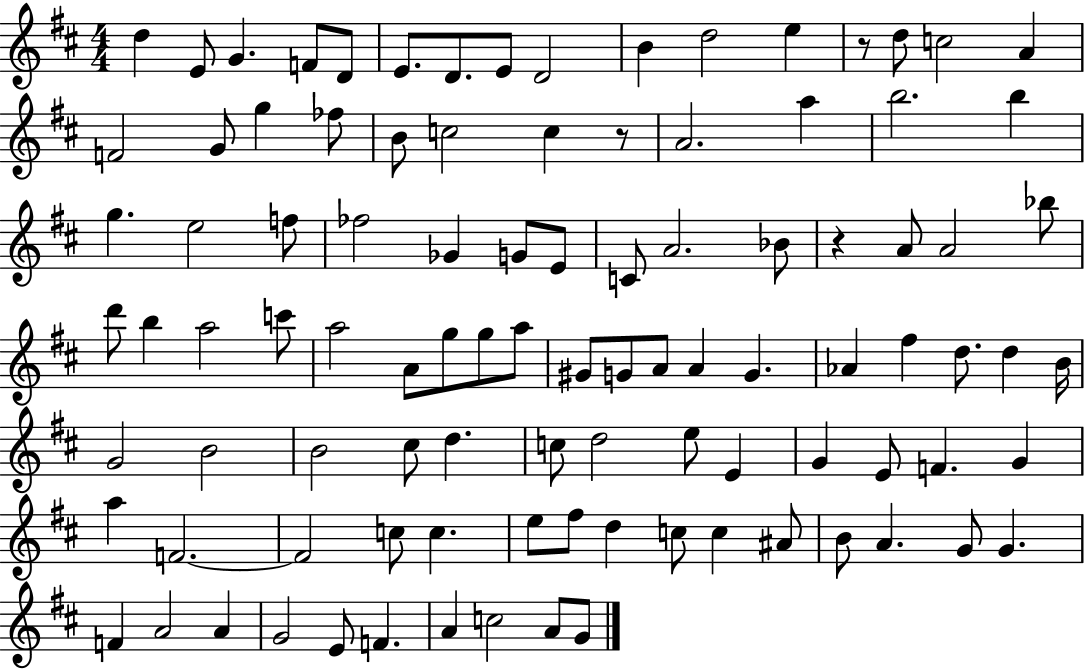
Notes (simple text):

D5/q E4/e G4/q. F4/e D4/e E4/e. D4/e. E4/e D4/h B4/q D5/h E5/q R/e D5/e C5/h A4/q F4/h G4/e G5/q Fb5/e B4/e C5/h C5/q R/e A4/h. A5/q B5/h. B5/q G5/q. E5/h F5/e Fb5/h Gb4/q G4/e E4/e C4/e A4/h. Bb4/e R/q A4/e A4/h Bb5/e D6/e B5/q A5/h C6/e A5/h A4/e G5/e G5/e A5/e G#4/e G4/e A4/e A4/q G4/q. Ab4/q F#5/q D5/e. D5/q B4/s G4/h B4/h B4/h C#5/e D5/q. C5/e D5/h E5/e E4/q G4/q E4/e F4/q. G4/q A5/q F4/h. F4/h C5/e C5/q. E5/e F#5/e D5/q C5/e C5/q A#4/e B4/e A4/q. G4/e G4/q. F4/q A4/h A4/q G4/h E4/e F4/q. A4/q C5/h A4/e G4/e